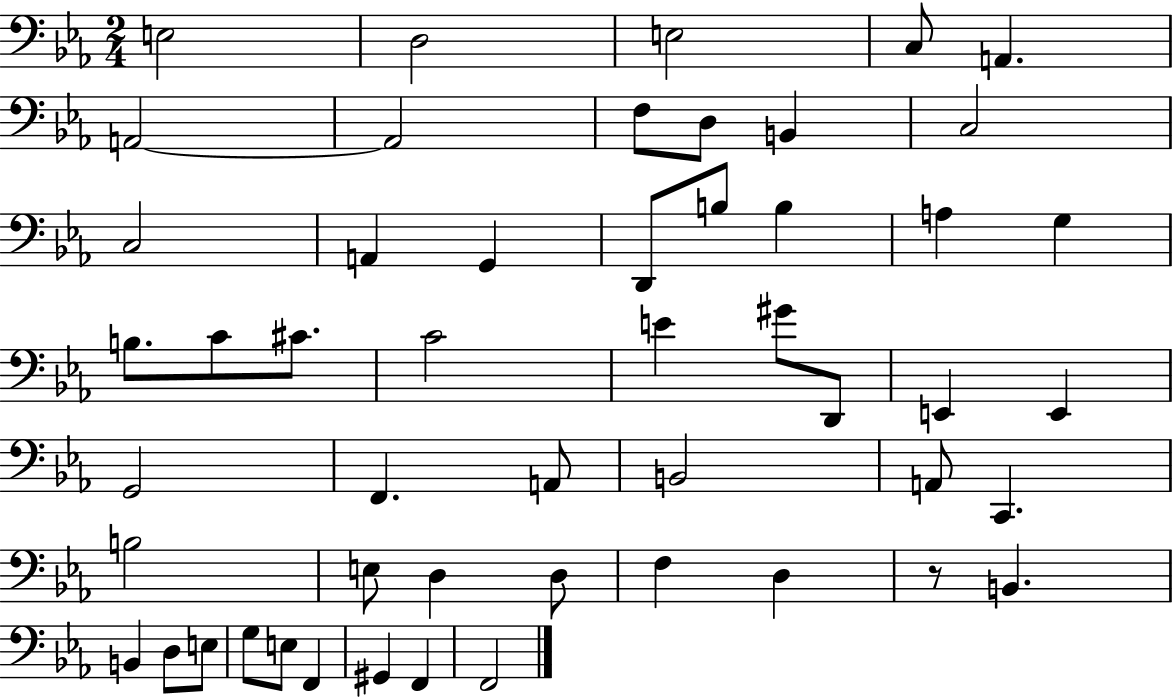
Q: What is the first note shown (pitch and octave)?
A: E3